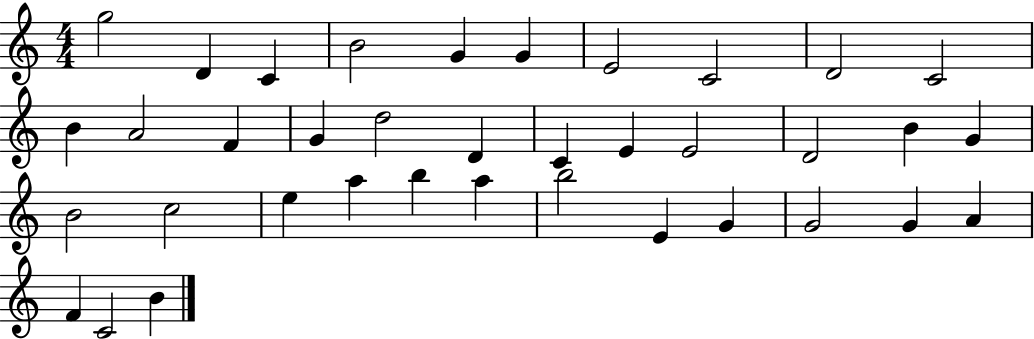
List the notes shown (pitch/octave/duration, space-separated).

G5/h D4/q C4/q B4/h G4/q G4/q E4/h C4/h D4/h C4/h B4/q A4/h F4/q G4/q D5/h D4/q C4/q E4/q E4/h D4/h B4/q G4/q B4/h C5/h E5/q A5/q B5/q A5/q B5/h E4/q G4/q G4/h G4/q A4/q F4/q C4/h B4/q